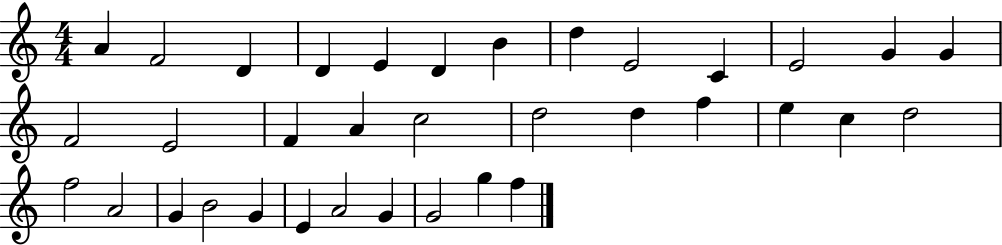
{
  \clef treble
  \numericTimeSignature
  \time 4/4
  \key c \major
  a'4 f'2 d'4 | d'4 e'4 d'4 b'4 | d''4 e'2 c'4 | e'2 g'4 g'4 | \break f'2 e'2 | f'4 a'4 c''2 | d''2 d''4 f''4 | e''4 c''4 d''2 | \break f''2 a'2 | g'4 b'2 g'4 | e'4 a'2 g'4 | g'2 g''4 f''4 | \break \bar "|."
}